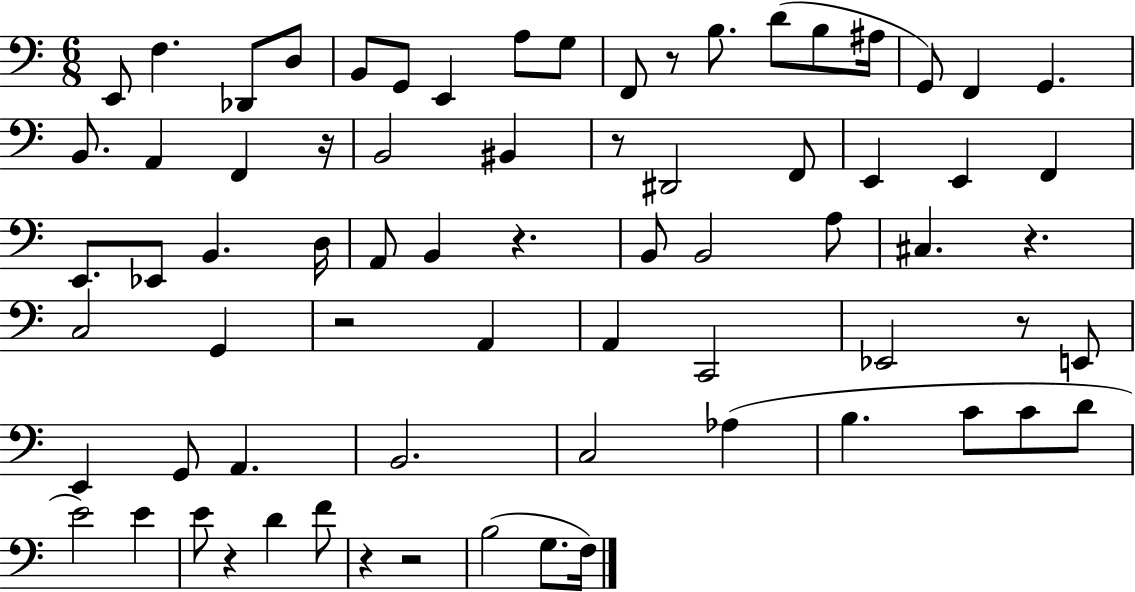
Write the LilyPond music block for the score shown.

{
  \clef bass
  \numericTimeSignature
  \time 6/8
  \key c \major
  e,8 f4. des,8 d8 | b,8 g,8 e,4 a8 g8 | f,8 r8 b8. d'8( b8 ais16 | g,8) f,4 g,4. | \break b,8. a,4 f,4 r16 | b,2 bis,4 | r8 dis,2 f,8 | e,4 e,4 f,4 | \break e,8. ees,8 b,4. d16 | a,8 b,4 r4. | b,8 b,2 a8 | cis4. r4. | \break c2 g,4 | r2 a,4 | a,4 c,2 | ees,2 r8 e,8 | \break e,4 g,8 a,4. | b,2. | c2 aes4( | b4. c'8 c'8 d'8 | \break e'2) e'4 | e'8 r4 d'4 f'8 | r4 r2 | b2( g8. f16) | \break \bar "|."
}